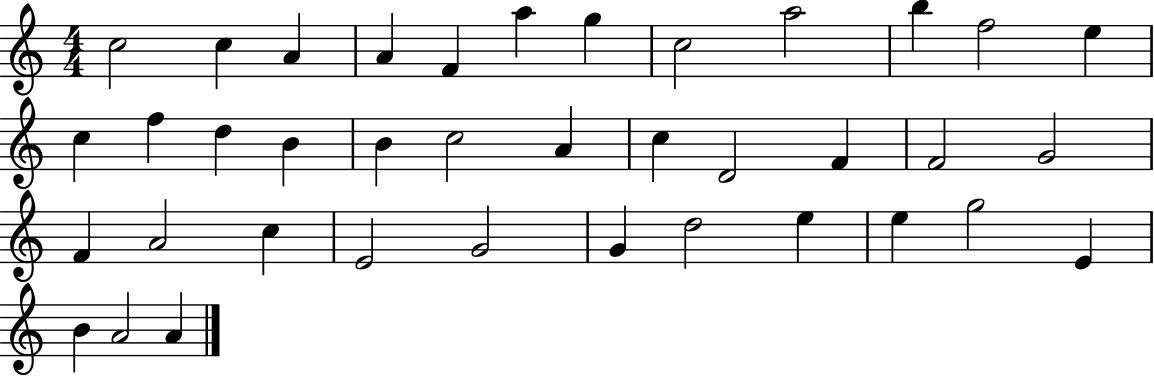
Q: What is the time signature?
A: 4/4